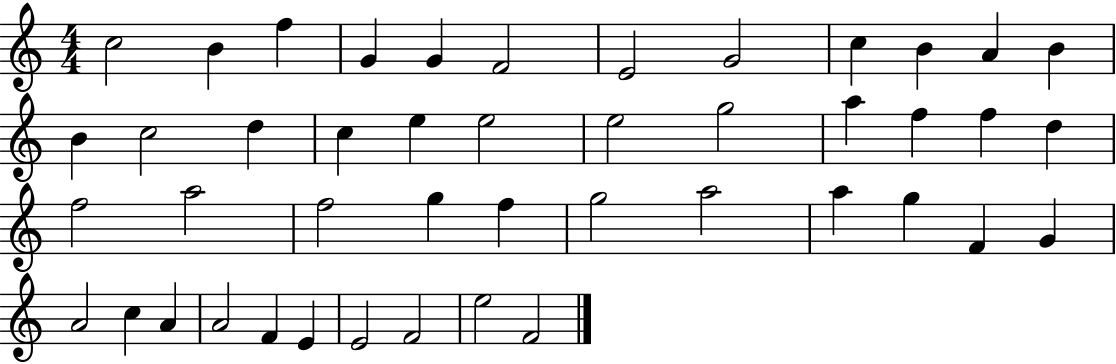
X:1
T:
M:4/4
L:1/8
K:C
c4 B2 f2 | G2 G2 F4 | E4 G4 | c2 B2 A2 B2 |
B2 c4 d2 | c2 e2 e4 | e4 g4 | a2 f2 f2 d2 |
f4 a4 | f4 g2 f2 | g4 a4 | a2 g2 F2 G2 |
A4 c2 A2 | A4 F2 E2 | E4 F4 | e4 F4 |]